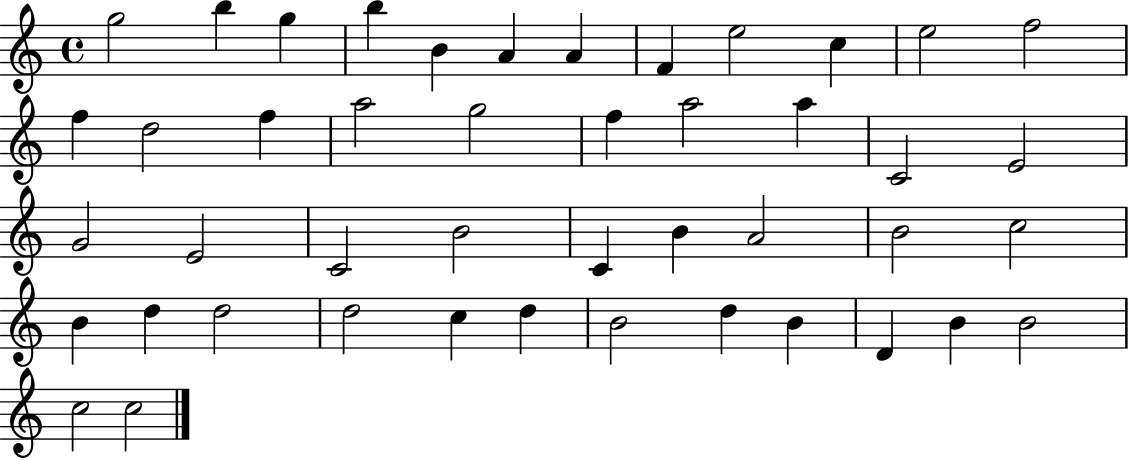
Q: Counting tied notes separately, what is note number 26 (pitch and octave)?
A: B4